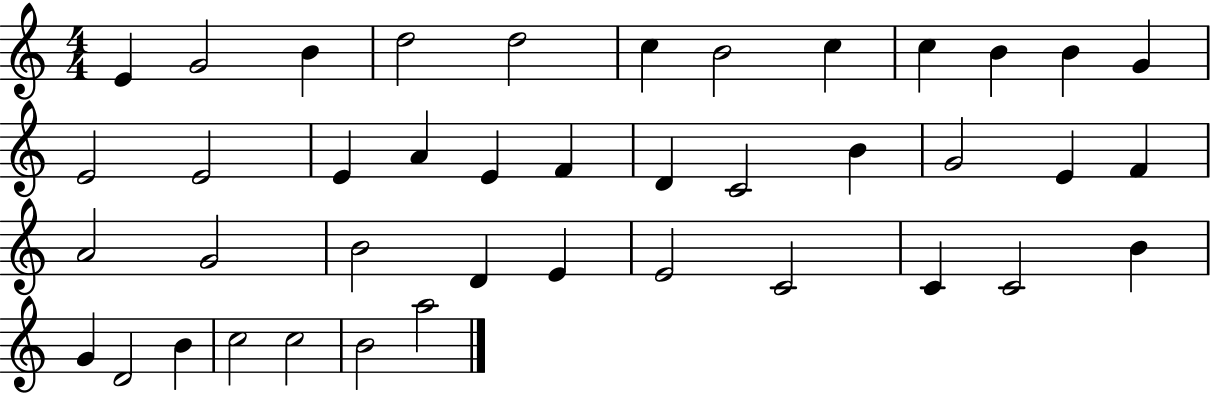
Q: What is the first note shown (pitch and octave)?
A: E4